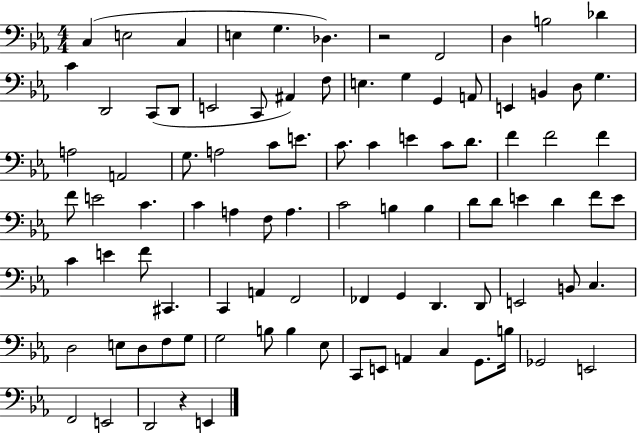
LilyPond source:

{
  \clef bass
  \numericTimeSignature
  \time 4/4
  \key ees \major
  c4( e2 c4 | e4 g4. des4.) | r2 f,2 | d4 b2 des'4 | \break c'4 d,2 c,8( d,8 | e,2 c,8 ais,4) f8 | e4. g4 g,4 a,8 | e,4 b,4 d8 g4. | \break a2 a,2 | g8. a2 c'8 e'8. | c'8. c'4 e'4 c'8 d'8. | f'4 f'2 f'4 | \break f'8 e'2 c'4. | c'4 a4 f8 a4. | c'2 b4 b4 | d'8 d'8 e'4 d'4 f'8 e'8 | \break c'4 e'4 f'8 cis,4. | c,4 a,4 f,2 | fes,4 g,4 d,4. d,8 | e,2 b,8 c4. | \break d2 e8 d8 f8 g8 | g2 b8 b4 ees8 | c,8 e,8 a,4 c4 g,8. b16 | ges,2 e,2 | \break f,2 e,2 | d,2 r4 e,4 | \bar "|."
}